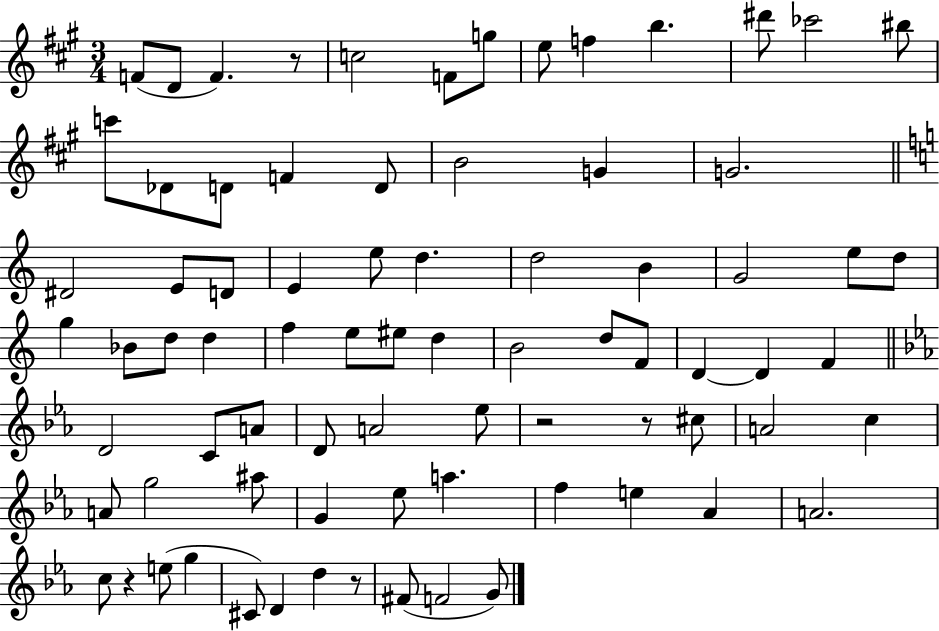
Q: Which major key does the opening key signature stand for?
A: A major